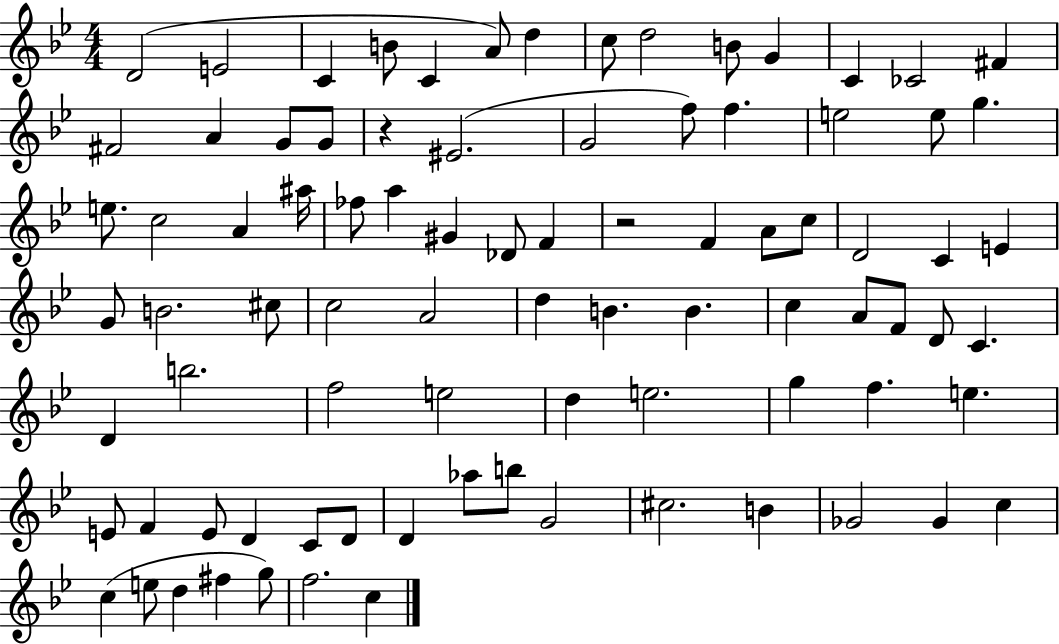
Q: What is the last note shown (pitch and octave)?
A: C5